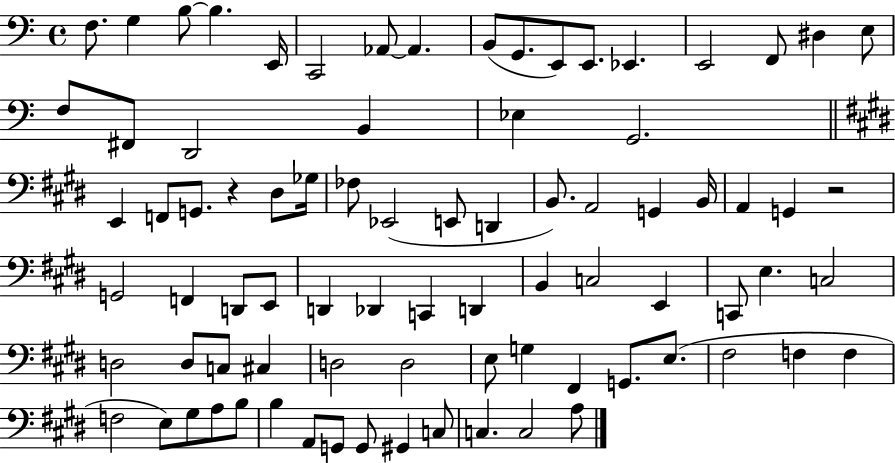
F3/e. G3/q B3/e B3/q. E2/s C2/h Ab2/e Ab2/q. B2/e G2/e. E2/e E2/e. Eb2/q. E2/h F2/e D#3/q E3/e F3/e F#2/e D2/h B2/q Eb3/q G2/h. E2/q F2/e G2/e. R/q D#3/e Gb3/s Fb3/e Eb2/h E2/e D2/q B2/e. A2/h G2/q B2/s A2/q G2/q R/h G2/h F2/q D2/e E2/e D2/q Db2/q C2/q D2/q B2/q C3/h E2/q C2/e E3/q. C3/h D3/h D3/e C3/e C#3/q D3/h D3/h E3/e G3/q F#2/q G2/e. E3/e. F#3/h F3/q F3/q F3/h E3/e G#3/e A3/e B3/e B3/q A2/e G2/e G2/e G#2/q C3/e C3/q. C3/h A3/e